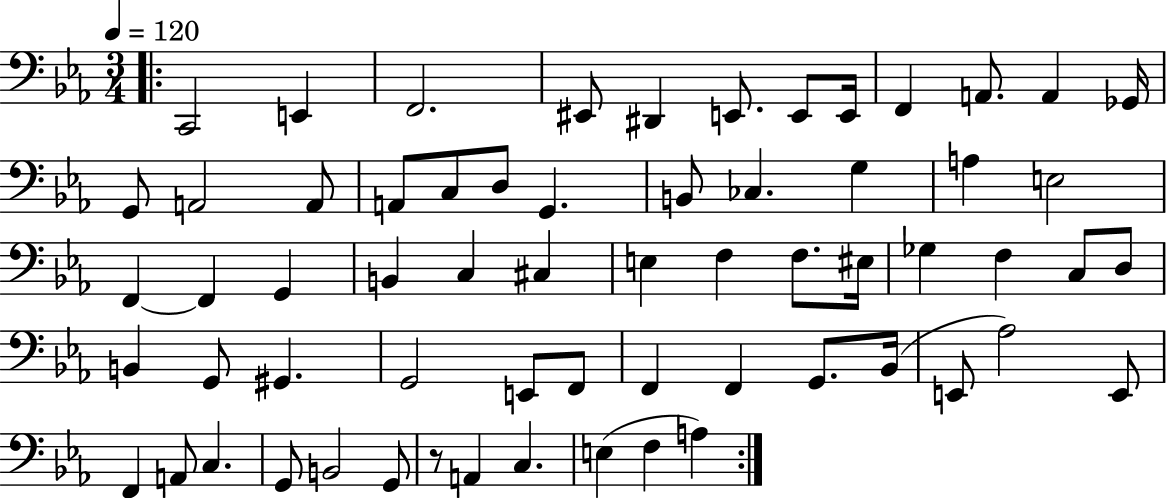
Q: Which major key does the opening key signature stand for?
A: Eb major